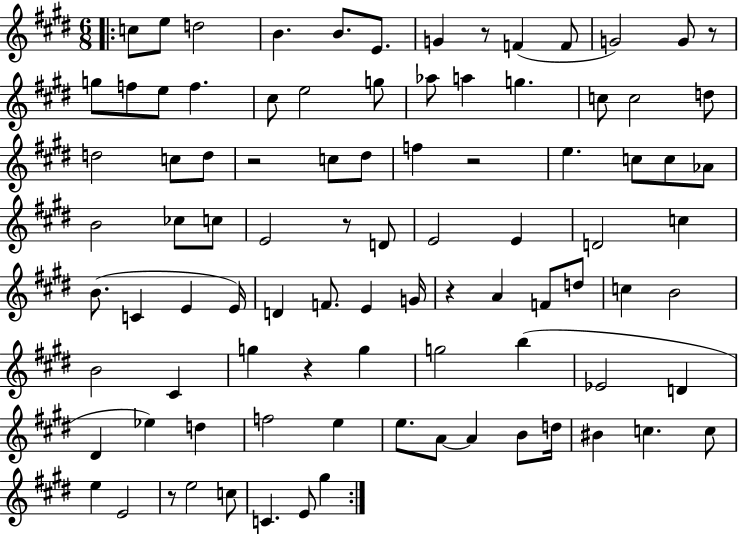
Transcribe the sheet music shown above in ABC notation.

X:1
T:
M:6/8
L:1/8
K:E
|: =c e =d4 | B3 B3/2 E3/2 | =G2 z (=F2 =F | =G4) =G z |
=g =f e =f3 | c e4 =g | _a =a2 =g3 | =c =c4 =d |
=d4 =c =d | z4 =c d | =f2 z4 | e3 =c =c _A |
B4 _c =c | E4 z =D | E4 E2 | =D4 =c2 |
(B3/2 =C2 E2 E/2) | =D2 =F3/2 E2 =G/2 | z2 A2 =F =d | =c2 B4 |
B4 C2 | =g2 z2 =g2 | =g4 (b2 | _E4 =D2 |
D2 _e2) =d2 | =f4 e2 | e3/2 A- A2 B =d/2 | ^B2 =c3 =c |
e2 E4 | z e4 =c | =C3 E g2 :|